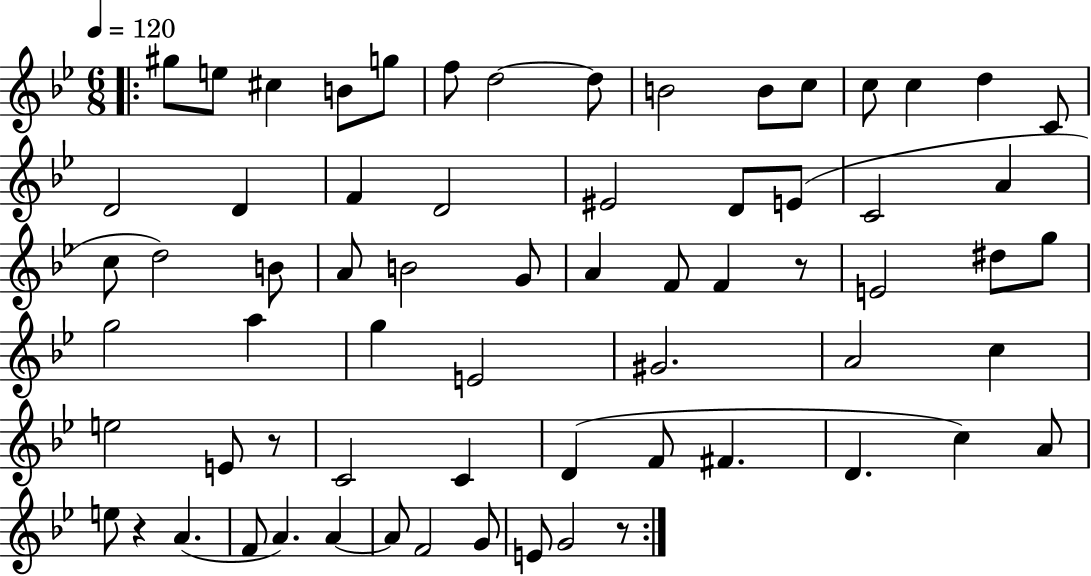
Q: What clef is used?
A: treble